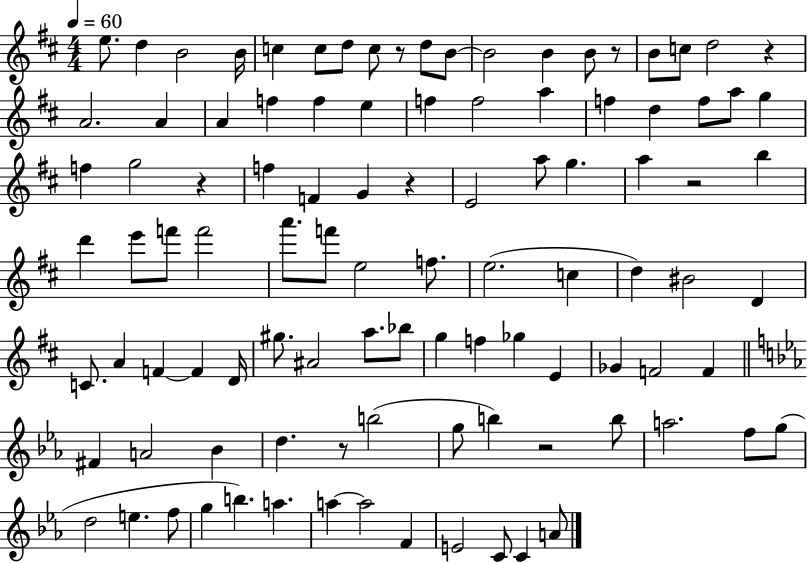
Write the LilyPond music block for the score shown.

{
  \clef treble
  \numericTimeSignature
  \time 4/4
  \key d \major
  \tempo 4 = 60
  e''8. d''4 b'2 b'16 | c''4 c''8 d''8 c''8 r8 d''8 b'8~ | b'2 b'4 b'8 r8 | b'8 c''8 d''2 r4 | \break a'2. a'4 | a'4 f''4 f''4 e''4 | f''4 f''2 a''4 | f''4 d''4 f''8 a''8 g''4 | \break f''4 g''2 r4 | f''4 f'4 g'4 r4 | e'2 a''8 g''4. | a''4 r2 b''4 | \break d'''4 e'''8 f'''8 f'''2 | a'''8. f'''8 e''2 f''8. | e''2.( c''4 | d''4) bis'2 d'4 | \break c'8. a'4 f'4~ f'4 d'16 | gis''8. ais'2 a''8. bes''8 | g''4 f''4 ges''4 e'4 | ges'4 f'2 f'4 | \break \bar "||" \break \key ees \major fis'4 a'2 bes'4 | d''4. r8 b''2( | g''8 b''4) r2 b''8 | a''2. f''8 g''8( | \break d''2 e''4. f''8 | g''4 b''4.) a''4. | a''4~ a''2 f'4 | e'2 c'8 c'4 a'8 | \break \bar "|."
}